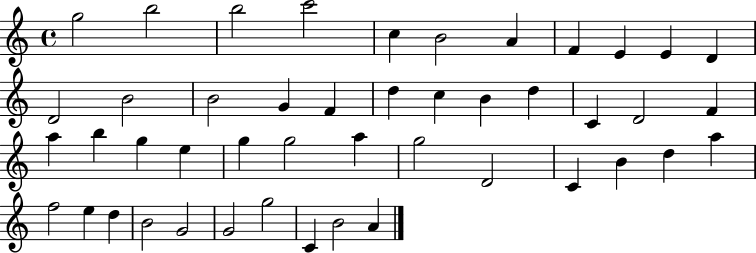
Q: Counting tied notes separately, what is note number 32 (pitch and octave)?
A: D4